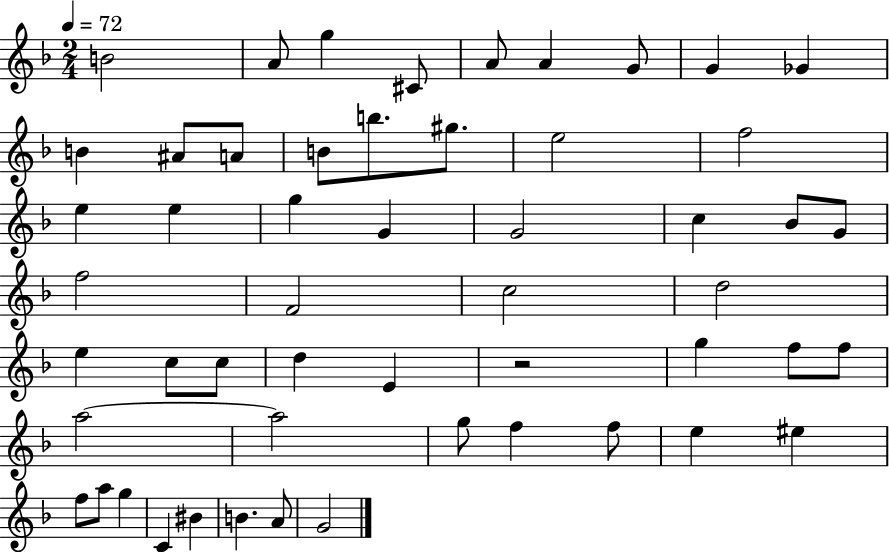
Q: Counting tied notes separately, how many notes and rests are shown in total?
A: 53